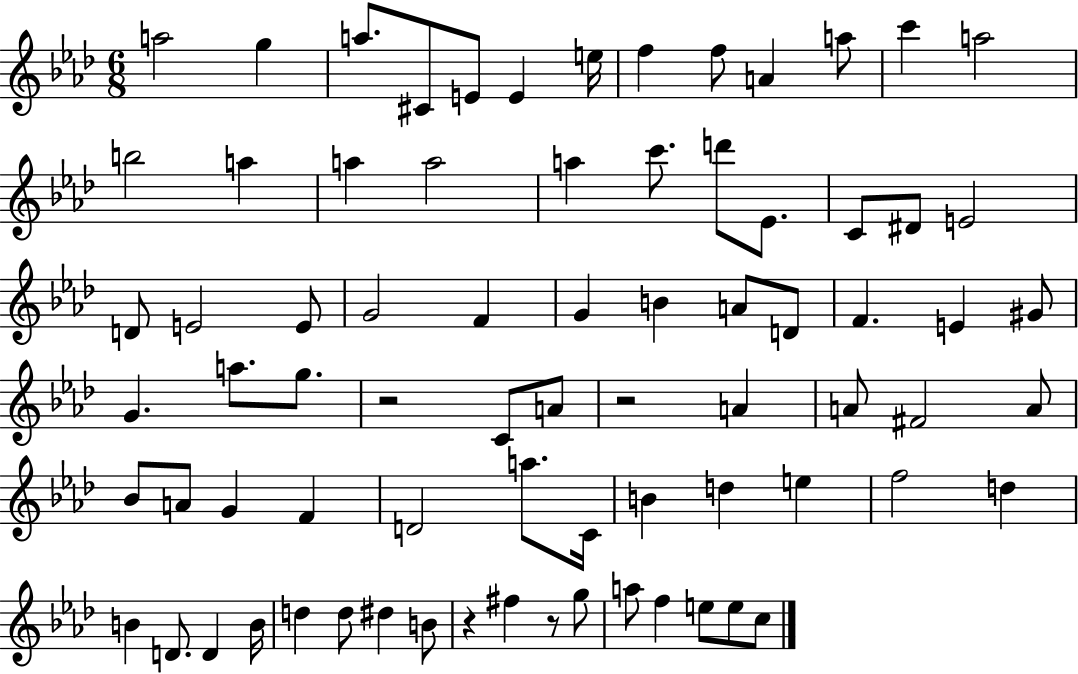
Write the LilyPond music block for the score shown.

{
  \clef treble
  \numericTimeSignature
  \time 6/8
  \key aes \major
  a''2 g''4 | a''8. cis'8 e'8 e'4 e''16 | f''4 f''8 a'4 a''8 | c'''4 a''2 | \break b''2 a''4 | a''4 a''2 | a''4 c'''8. d'''8 ees'8. | c'8 dis'8 e'2 | \break d'8 e'2 e'8 | g'2 f'4 | g'4 b'4 a'8 d'8 | f'4. e'4 gis'8 | \break g'4. a''8. g''8. | r2 c'8 a'8 | r2 a'4 | a'8 fis'2 a'8 | \break bes'8 a'8 g'4 f'4 | d'2 a''8. c'16 | b'4 d''4 e''4 | f''2 d''4 | \break b'4 d'8. d'4 b'16 | d''4 d''8 dis''4 b'8 | r4 fis''4 r8 g''8 | a''8 f''4 e''8 e''8 c''8 | \break \bar "|."
}